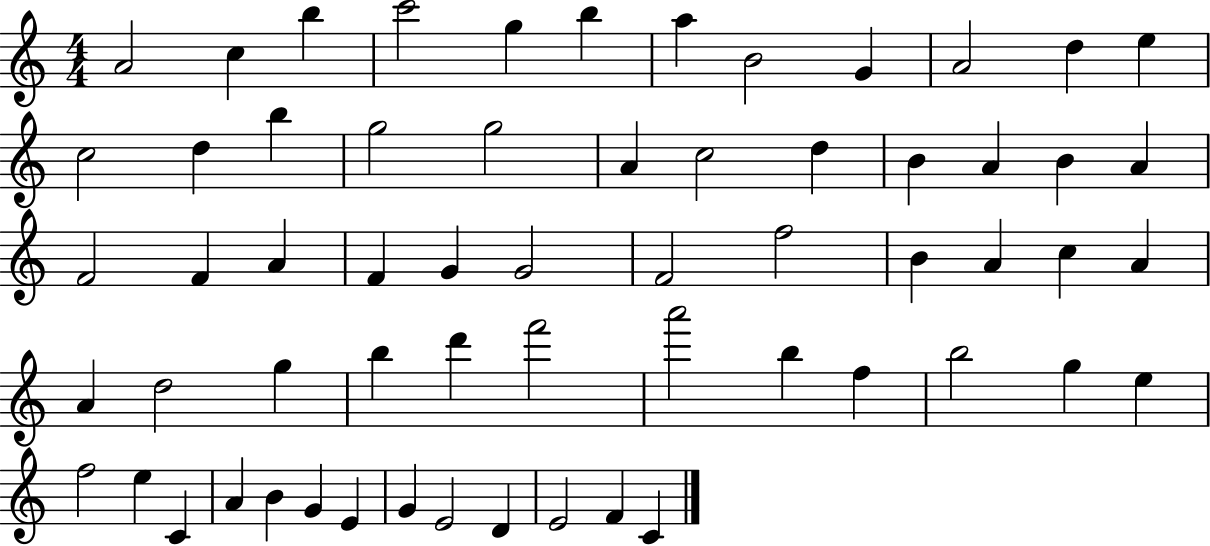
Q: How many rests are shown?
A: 0